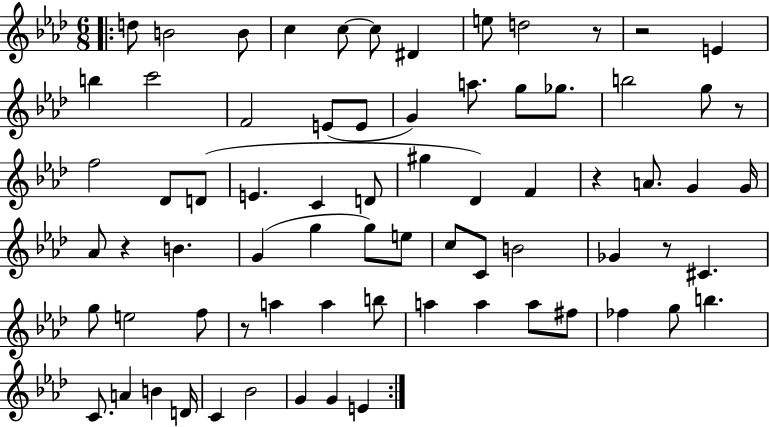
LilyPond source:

{
  \clef treble
  \numericTimeSignature
  \time 6/8
  \key aes \major
  \repeat volta 2 { \bar ".|:" d''8 b'2 b'8 | c''4 c''8~ c''8 dis'4 | e''8 d''2 r8 | r2 e'4 | \break b''4 c'''2 | f'2 e'8( e'8 | g'4) a''8. g''8 ges''8. | b''2 g''8 r8 | \break f''2 des'8 d'8( | e'4. c'4 d'8 | gis''4 des'4) f'4 | r4 a'8. g'4 g'16 | \break aes'8 r4 b'4. | g'4( g''4 g''8) e''8 | c''8 c'8 b'2 | ges'4 r8 cis'4. | \break g''8 e''2 f''8 | r8 a''4 a''4 b''8 | a''4 a''4 a''8 fis''8 | fes''4 g''8 b''4. | \break c'8. a'4 b'4 d'16 | c'4 bes'2 | g'4 g'4 e'4 | }
}